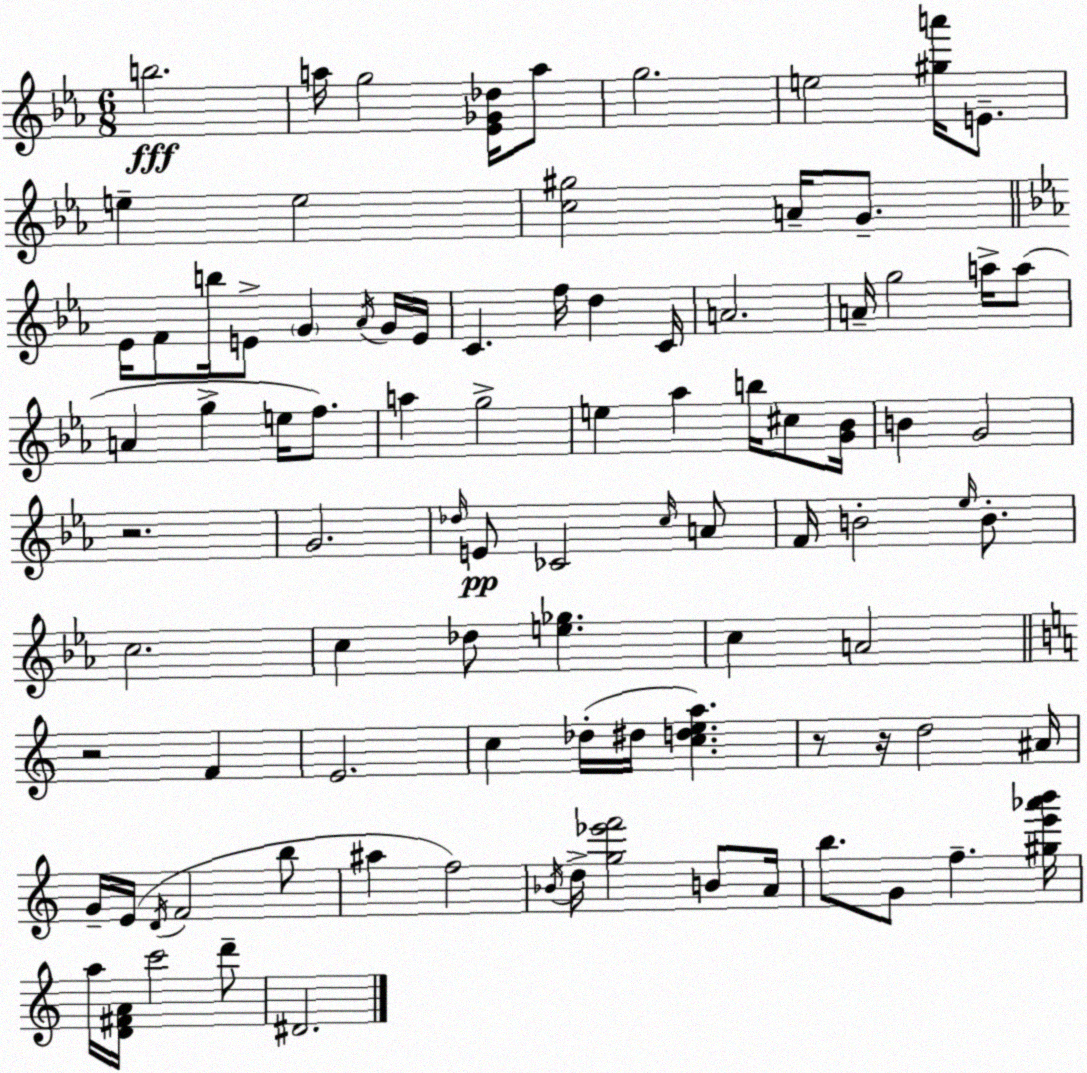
X:1
T:
M:6/8
L:1/8
K:Eb
!fff!=b6 | =a/2 g4 [E_G_d]/2 =a | g6 | =e4 [^g=a']/2 !tenuto!=E3/2 |
!tenuto!=e2 =e4 | [c^g]4 !tenuto!=A/2 !tenuto!=G3/2 ||
K:Eb
E/2 F =b/2 !accent!=E G2 {/A/2} G/2 =E/2 | C3 f/2 d2 C/2 | =A6 | !tenuto!=A/2 g4 !accent!=a/2 (=a |
=A2 !accent!g2 =e/2 f3/2) | =a2 !accent!g4 | =e2 a2 =b/2 ^c [G_B]/2 | =B2 G4 |
z6 | G6 | {_d/2} !pp!=E _C4 {=c/2} =A | F/2 .=B4 {e/2} .=B3/2 |
c6 | c2 _d [=e_g]3 | c2 =A4 ||
K:C
z4 F2 | E6 | c2 (._d/2 ^d/2 [c=dea]3) | z z/2 d4 ^A/2 |
!tenuto!G/2 (E/2 {/D/2} F4 b | ^a2 f4) | {/_B/2} !accent!d/2 [g_e'f']4 =B A/2 | b3/2 G !tenuto!f3 [^ge'_a'b']/2 |
a/2 [D^FA]/2 c'4 !tenuto!d' | ^D6 |]